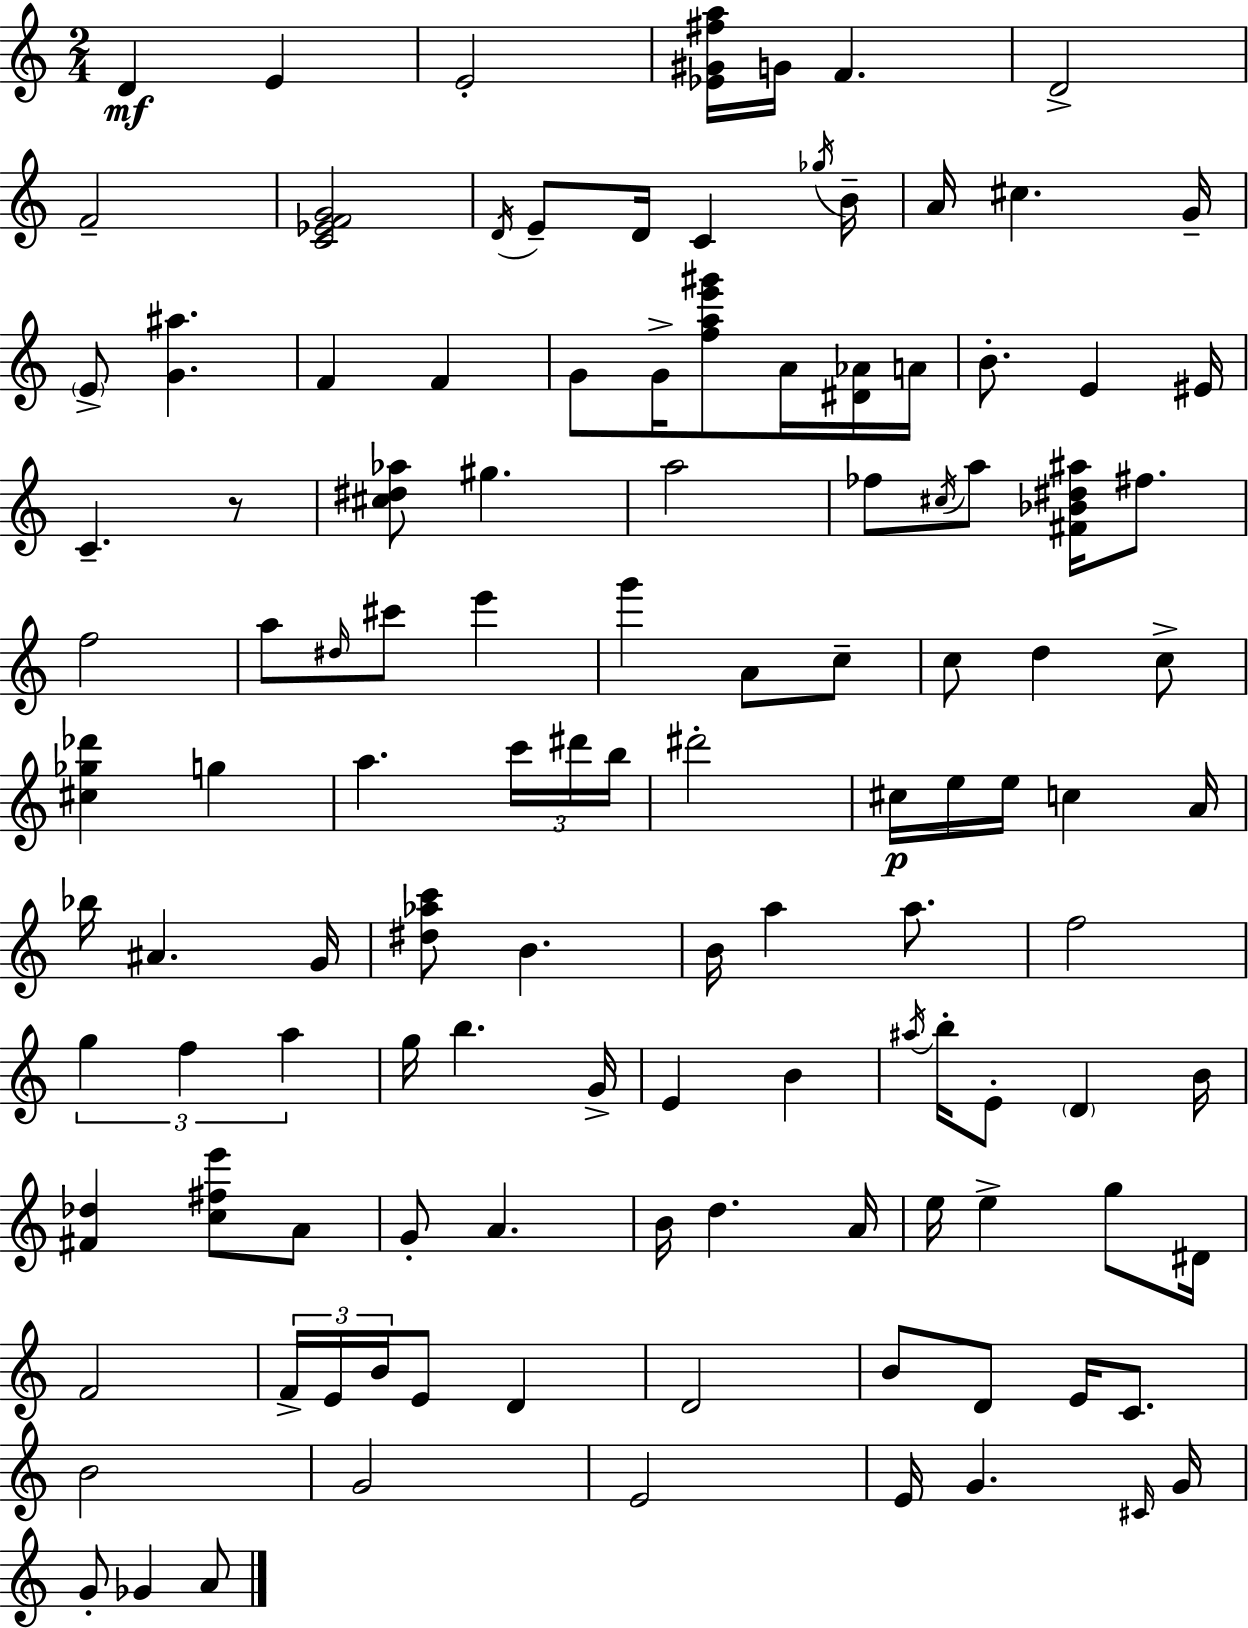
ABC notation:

X:1
T:
M:2/4
L:1/8
K:Am
!mf!D2 E2 | .E4 | [_E^G^fa]/2 =G/2 =F3 | !accent!D4 |
!tenuto!F4 | [C_EFG]4 | {/D/2} !tenuto!E D/2 C2 {/_g/2} !tenuto!B/2 | A/2 ^c3 !tenuto!G/2 |
!accent!E [G^a]3 | F2 F2 | G !accent!G/2 [fae'^g'] A/2 [^D_A]/2 =A/2 | .B3/2 E2 ^E/2 |
!tenuto!C3 z | [^c^d_a] ^g3 | a4 | _f {/^c/2} a [^F_B^d^a]/2 ^f3/2 |
f4 | a {^d/2} ^c' e'2 | g'2 A !tenuto!c | c d2 !accent!c |
[^c_g_d']2 =g2 | a3 (3c'/2 ^d'/2 b/2 | .^d'4 | !p!^c/2 e/2 e/2 =c2 A/2 |
_b/2 ^A3 G/2 | [^d_ac'] B3 | B/2 a2 a3/2 | f4 |
(3g2 f2 a2 | g/2 b3 !accent!G/2 | E2 B2 | {/^a/2} .b/2 .E D2 B/2 |
[^F_d]2 [c^fe'] A | .G A3 | B/2 d3 A/2 | e/2 !accent!e2 g ^D/2 |
F4 | (3!accent!F/2 E/2 B/2 E D2 | D4 | B D E/2 C3/2 |
B4 | G4 | E4 | E/2 G3 {^C/2} G/2 |
.G _G2 A |]